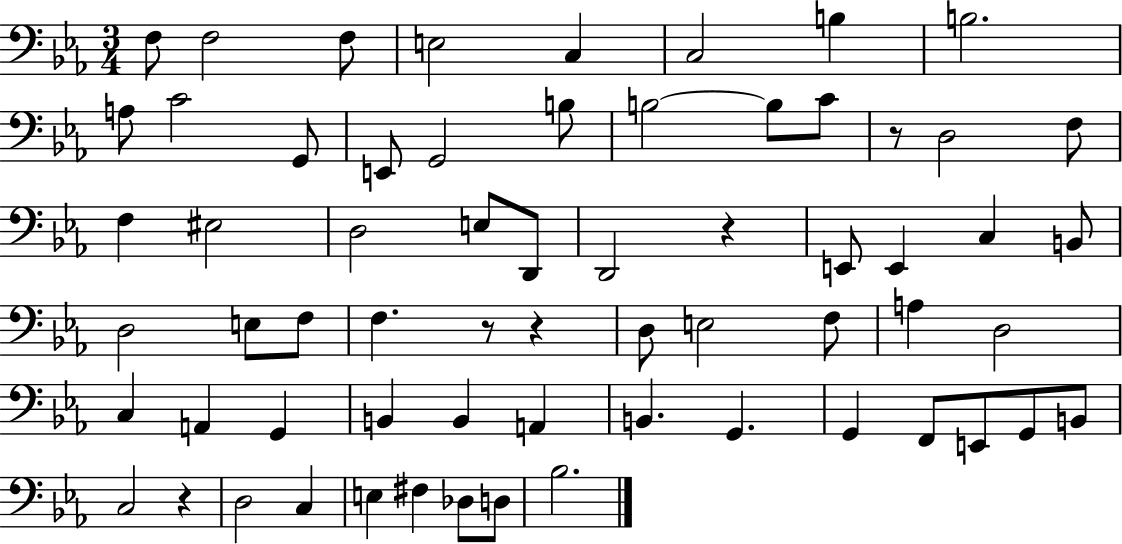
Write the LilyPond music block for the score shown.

{
  \clef bass
  \numericTimeSignature
  \time 3/4
  \key ees \major
  f8 f2 f8 | e2 c4 | c2 b4 | b2. | \break a8 c'2 g,8 | e,8 g,2 b8 | b2~ b8 c'8 | r8 d2 f8 | \break f4 eis2 | d2 e8 d,8 | d,2 r4 | e,8 e,4 c4 b,8 | \break d2 e8 f8 | f4. r8 r4 | d8 e2 f8 | a4 d2 | \break c4 a,4 g,4 | b,4 b,4 a,4 | b,4. g,4. | g,4 f,8 e,8 g,8 b,8 | \break c2 r4 | d2 c4 | e4 fis4 des8 d8 | bes2. | \break \bar "|."
}